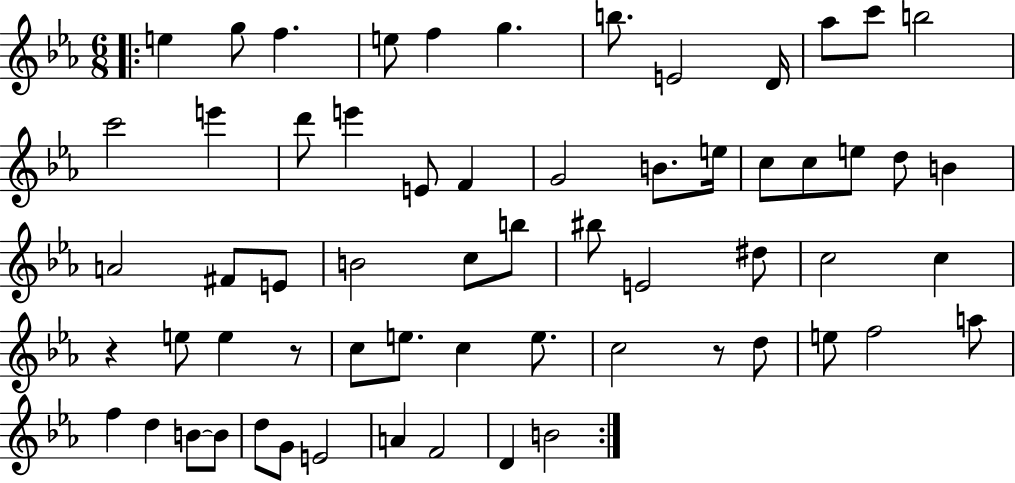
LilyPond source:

{
  \clef treble
  \numericTimeSignature
  \time 6/8
  \key ees \major
  \repeat volta 2 { \bar ".|:" e''4 g''8 f''4. | e''8 f''4 g''4. | b''8. e'2 d'16 | aes''8 c'''8 b''2 | \break c'''2 e'''4 | d'''8 e'''4 e'8 f'4 | g'2 b'8. e''16 | c''8 c''8 e''8 d''8 b'4 | \break a'2 fis'8 e'8 | b'2 c''8 b''8 | bis''8 e'2 dis''8 | c''2 c''4 | \break r4 e''8 e''4 r8 | c''8 e''8. c''4 e''8. | c''2 r8 d''8 | e''8 f''2 a''8 | \break f''4 d''4 b'8~ b'8 | d''8 g'8 e'2 | a'4 f'2 | d'4 b'2 | \break }
}